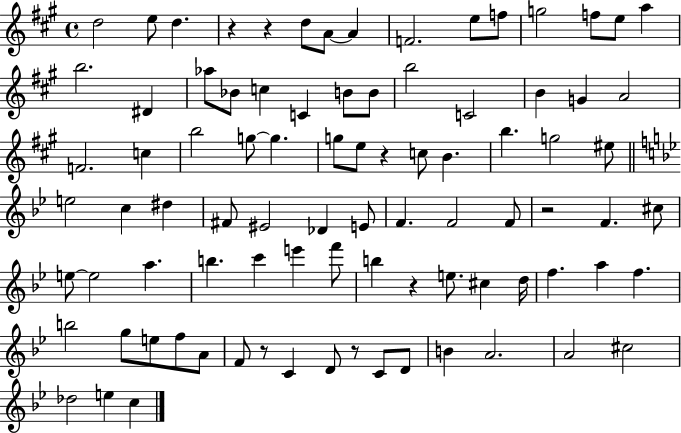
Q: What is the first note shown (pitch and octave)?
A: D5